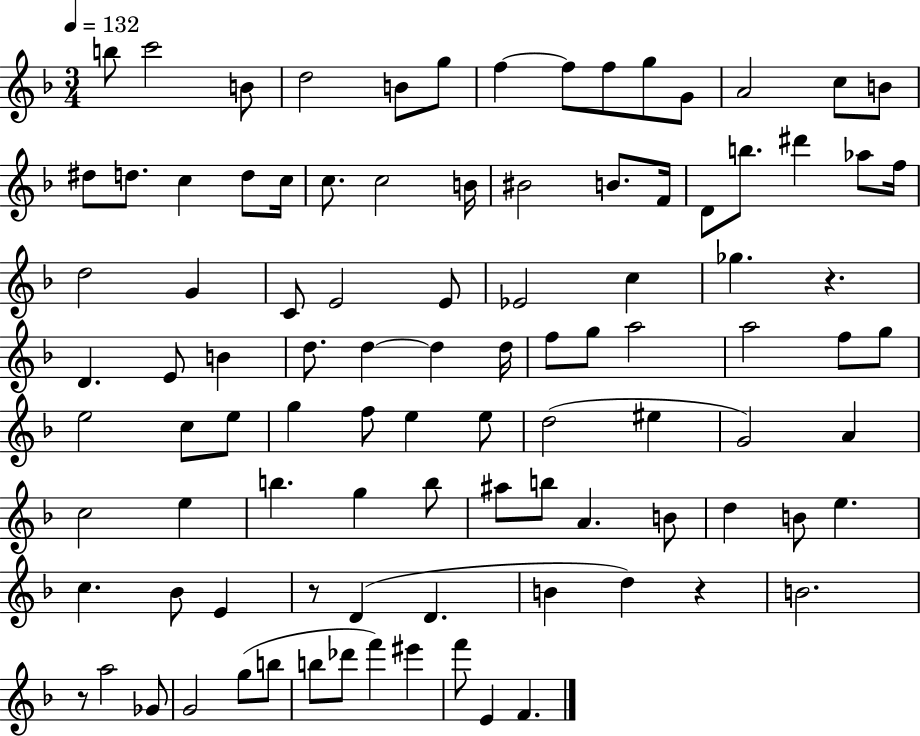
B5/e C6/h B4/e D5/h B4/e G5/e F5/q F5/e F5/e G5/e G4/e A4/h C5/e B4/e D#5/e D5/e. C5/q D5/e C5/s C5/e. C5/h B4/s B#4/h B4/e. F4/s D4/e B5/e. D#6/q Ab5/e F5/s D5/h G4/q C4/e E4/h E4/e Eb4/h C5/q Gb5/q. R/q. D4/q. E4/e B4/q D5/e. D5/q D5/q D5/s F5/e G5/e A5/h A5/h F5/e G5/e E5/h C5/e E5/e G5/q F5/e E5/q E5/e D5/h E#5/q G4/h A4/q C5/h E5/q B5/q. G5/q B5/e A#5/e B5/e A4/q. B4/e D5/q B4/e E5/q. C5/q. Bb4/e E4/q R/e D4/q D4/q. B4/q D5/q R/q B4/h. R/e A5/h Gb4/e G4/h G5/e B5/e B5/e Db6/e F6/q E#6/q F6/e E4/q F4/q.